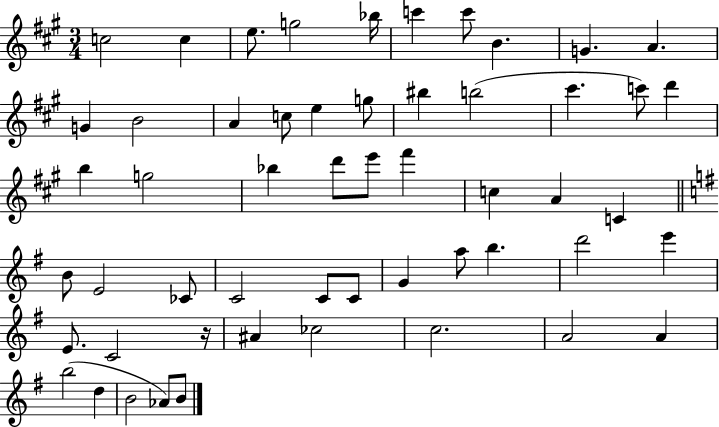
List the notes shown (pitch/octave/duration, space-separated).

C5/h C5/q E5/e. G5/h Bb5/s C6/q C6/e B4/q. G4/q. A4/q. G4/q B4/h A4/q C5/e E5/q G5/e B#5/q B5/h C#6/q. C6/e D6/q B5/q G5/h Bb5/q D6/e E6/e F#6/q C5/q A4/q C4/q B4/e E4/h Cb4/e C4/h C4/e C4/e G4/q A5/e B5/q. D6/h E6/q E4/e. C4/h R/s A#4/q Cb5/h C5/h. A4/h A4/q B5/h D5/q B4/h Ab4/e B4/e